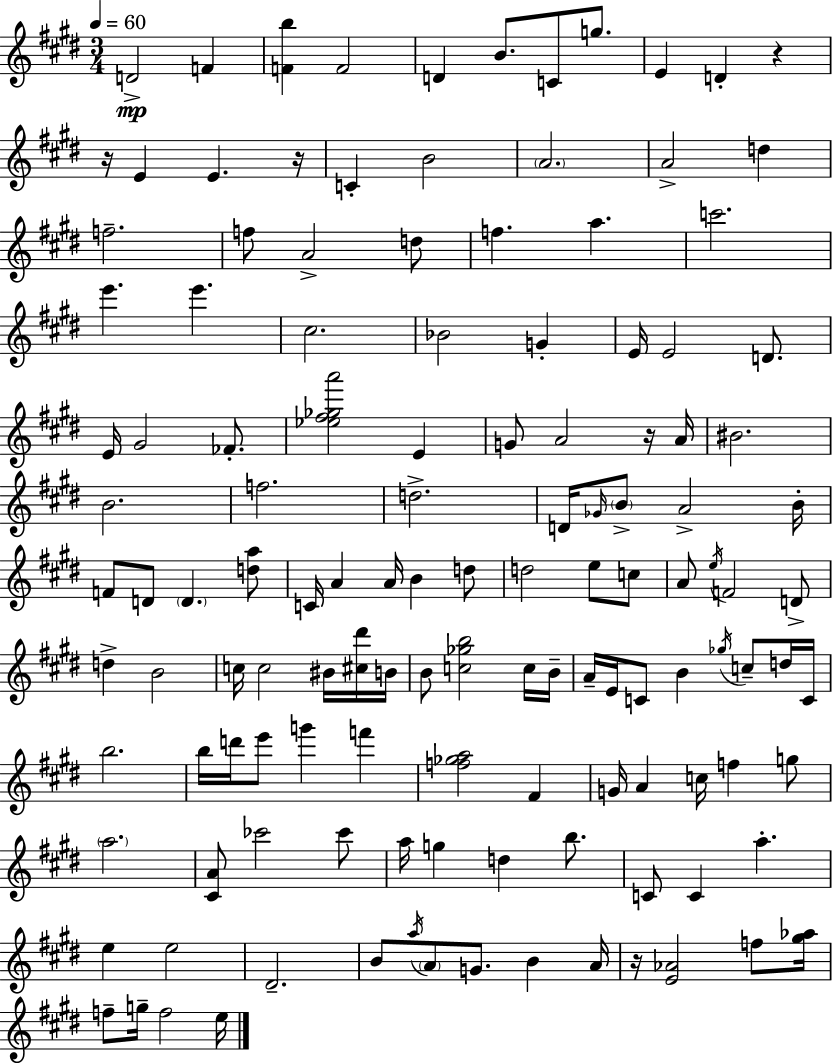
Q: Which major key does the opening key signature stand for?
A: E major